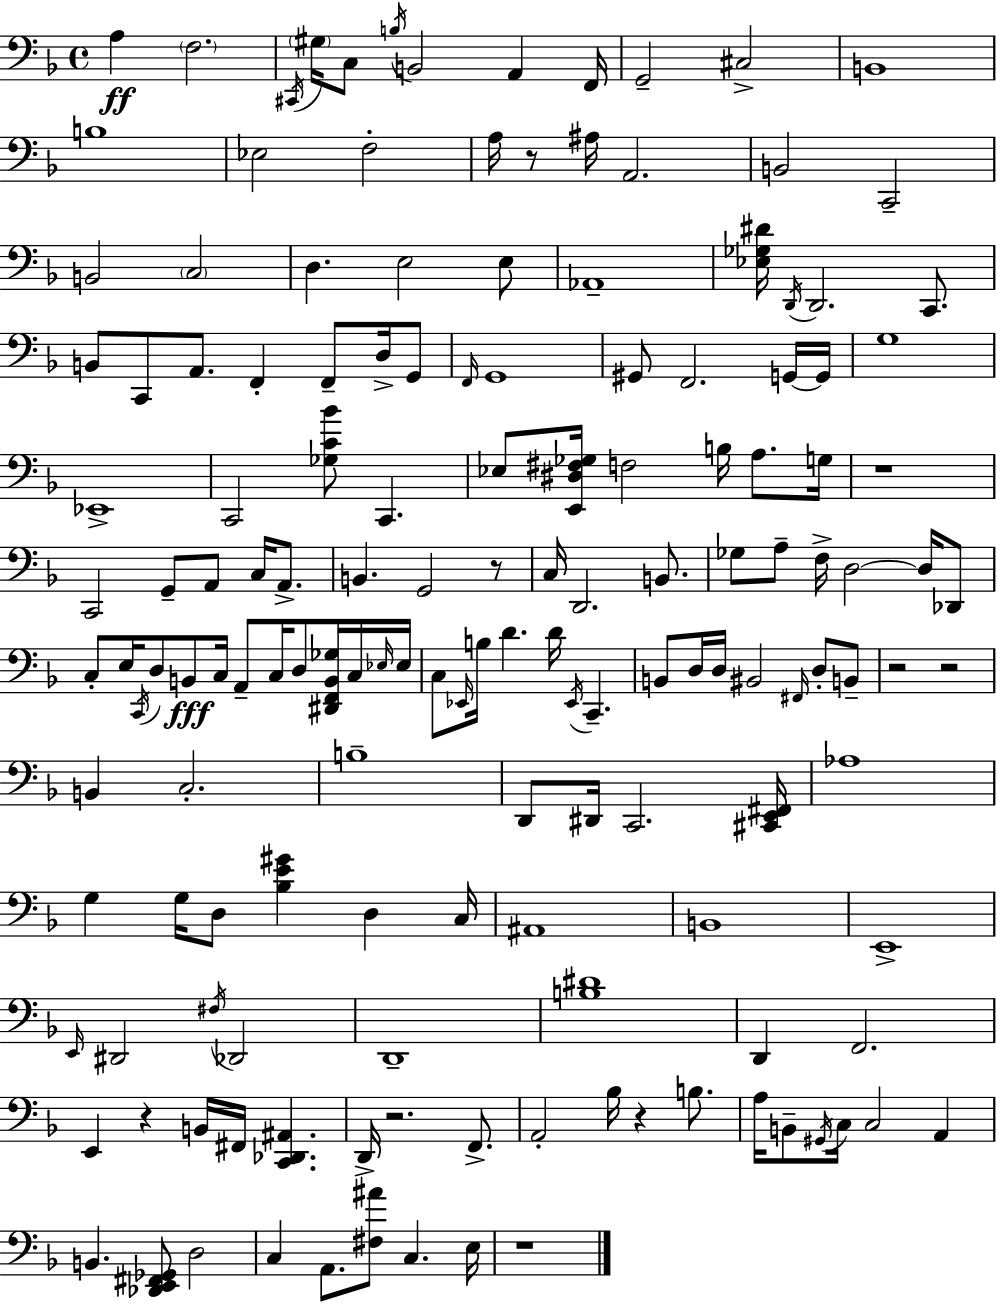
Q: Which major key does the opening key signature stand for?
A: F major